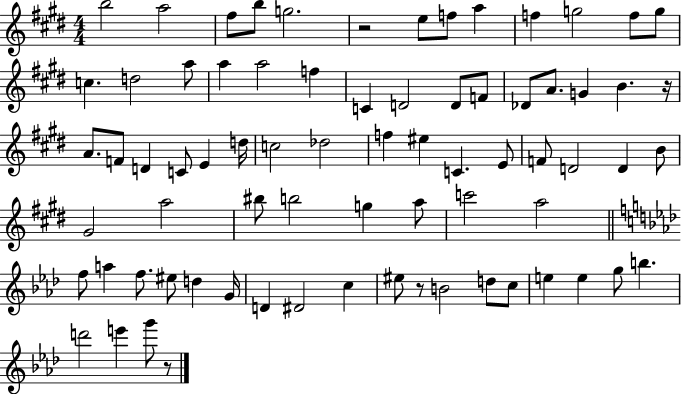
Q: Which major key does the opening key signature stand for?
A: E major